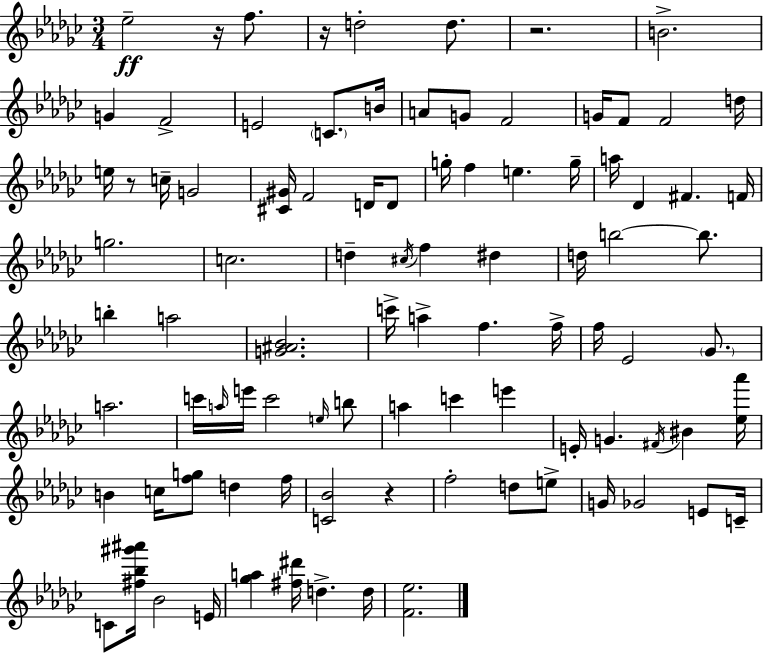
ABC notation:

X:1
T:
M:3/4
L:1/8
K:Ebm
!ff!!tenuto!e4 z/2 f3/2 | z/2 .=d4 =d3/2 | z6 | !accent!=B6 |
=G2 !accent!F4 | =E4 =C3/2 =B/2 | =A =G F4 | =G/2 F F4 =d/2 |
=e/2 z !tenuto!=c/2 =G4 | [^C^G]/2 F4 =D/2 =D | .=g/2 f2 =e3 !tenuto!=g/2 | =a/2 D2 ^F3 =F/2 |
=g6 | =c6 | !tenuto!=d2 {/^c/2} f2 ^d2 | =d/2 =b4- =b3/2 |
.=b2 =a4 | [=G^AB]6 | !accent!=c'/2 !accent!=a2 f3 !accent!f/2 | f/2 E4 G3/2 |
=a6 | =c'/2 {=a/2} =e'/2 =c'4 {=e/2} =b | =a2 =c'2 =e'2 | .=E/2 =G3 {/^F/2} ^B2 [_ea']/2 |
=B2 =c/2 [f=g] =d2 f/2 | [=CB]4 z2 | .f4 =d !accent!=e | =G/2 _G4 =E !tenuto!=C/2 |
=C [^fb^g'^a']/2 B4 =E/2 | [g=a]2 [^f^d']/2 !accent!=d3 =d/2 | [Fe]6 |]